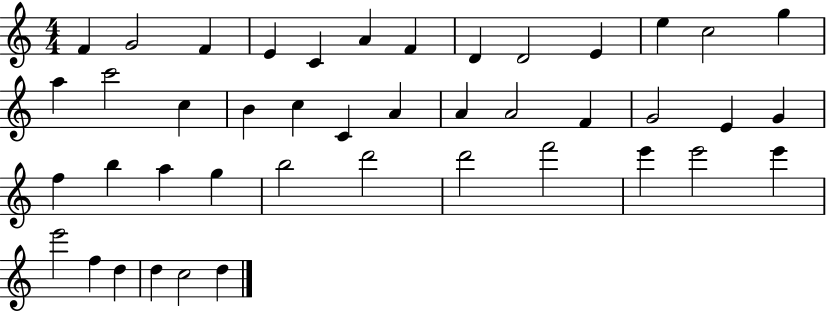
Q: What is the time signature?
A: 4/4